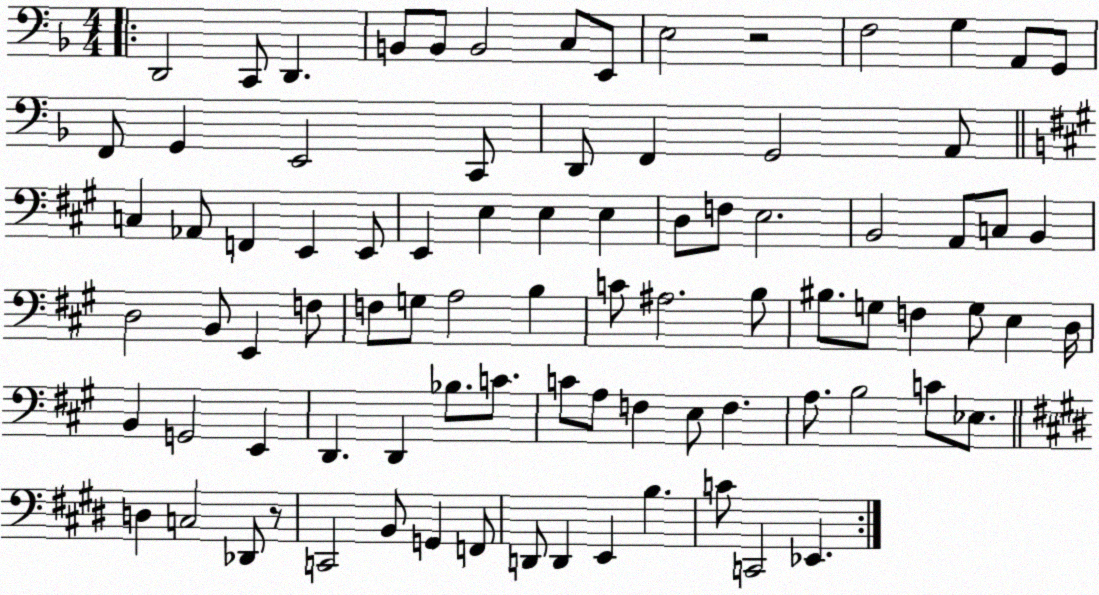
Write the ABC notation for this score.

X:1
T:
M:4/4
L:1/8
K:F clef=bass
|: D,,4 C,, D,,3 | =B,, =B,, =B,,4 C, E,, | E,4 z4 | F,4 G,2 A,, G,, |
F,, G,,2 E,,4 C,, | D,, F,,2 G,,4 A,, ||
K:A clef=bass
=C,2 _A,, =F,,2 E,,2 E,, | E,,2 E,2 E,2 E,2 | D, =F, E,6 | B,,4 A,, =C, B,,2 |
D,4 B,, E,,2 =F, | =F, =G, A,4 B,2 | =C ^A,6 B, | ^B,3/2 =G, =F,2 =G, E,2 D,/2 |
B,,2 =G,,4 E,,2 | D,,3 D,,2 _B,3/2 =C3/2 | =C A, =F,2 E, =F,3 | A,3/2 B,4 =C _E,3/2 ||
K:E clef=bass
=D,2 =C,4 _D,, z | =C,,4 B,, =G,,2 =F,, | =D,, =D,,2 E,,2 B,3 | =C =C,,4 _E,,3 :|